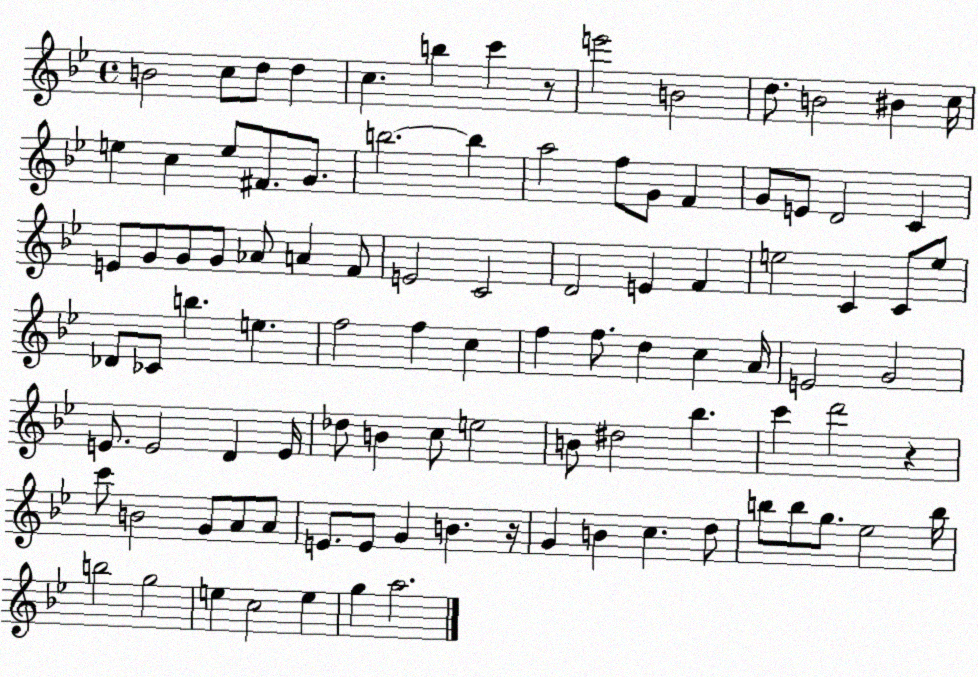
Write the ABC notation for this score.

X:1
T:
M:C
L:1/8
K:Bb
=B4 c d d2 | c3 =b2 c'2 z | =e'4 =B4 | d3/2 =B4 ^B2 c/2 |
=e2 c2 =e ^F3/2 G3/2 | =b6- =b2 | a4 f G F2 | G =E D4 C2 |
=E G G G _A =A2 F | =E4 C4 | D4 =E2 F2 | =e4 C2 C =e |
_D _C =b3 =e3 | f4 f2 c2 | f2 f3/2 d2 c2 A/2 | =E4 G4 |
=E3/2 =E4 D2 =E/2 | _d =B2 c =e4 | =B ^d4 _b3 | c'2 d'4 z2 |
c' =B4 G A A | =E3/2 =E G2 =B3 z/2 | G2 =B2 c3 d | =b =b g3/2 e4 =b/2 |
=b4 g4 | =e2 c4 =e2 | g2 a6 |]